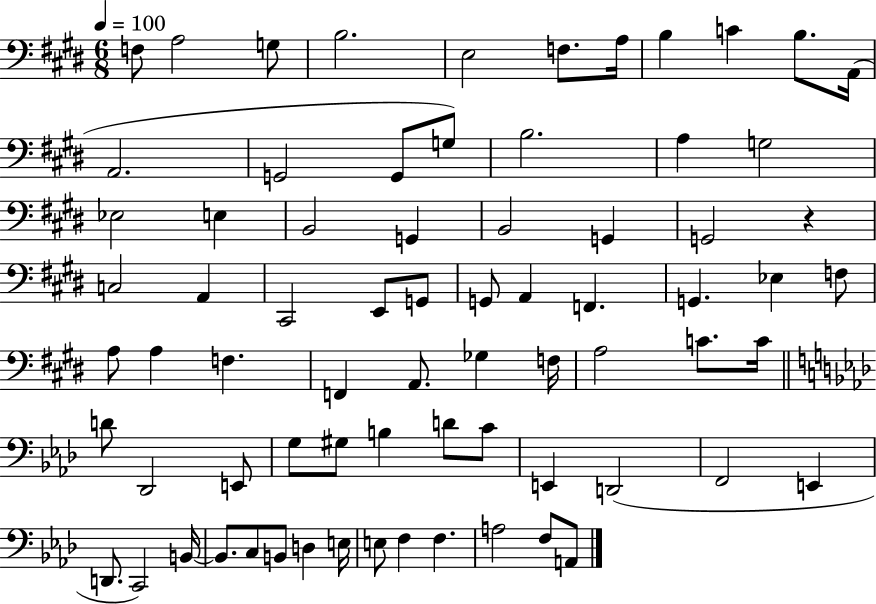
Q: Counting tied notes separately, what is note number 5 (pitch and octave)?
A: E3